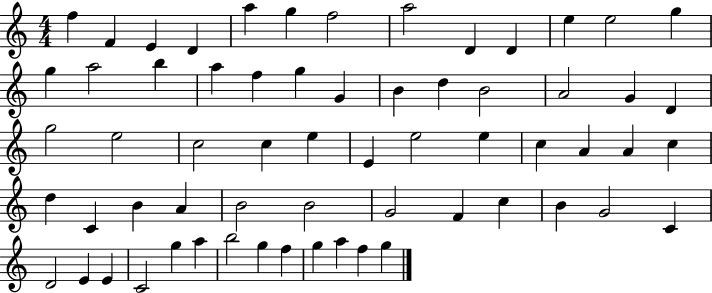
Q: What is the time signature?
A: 4/4